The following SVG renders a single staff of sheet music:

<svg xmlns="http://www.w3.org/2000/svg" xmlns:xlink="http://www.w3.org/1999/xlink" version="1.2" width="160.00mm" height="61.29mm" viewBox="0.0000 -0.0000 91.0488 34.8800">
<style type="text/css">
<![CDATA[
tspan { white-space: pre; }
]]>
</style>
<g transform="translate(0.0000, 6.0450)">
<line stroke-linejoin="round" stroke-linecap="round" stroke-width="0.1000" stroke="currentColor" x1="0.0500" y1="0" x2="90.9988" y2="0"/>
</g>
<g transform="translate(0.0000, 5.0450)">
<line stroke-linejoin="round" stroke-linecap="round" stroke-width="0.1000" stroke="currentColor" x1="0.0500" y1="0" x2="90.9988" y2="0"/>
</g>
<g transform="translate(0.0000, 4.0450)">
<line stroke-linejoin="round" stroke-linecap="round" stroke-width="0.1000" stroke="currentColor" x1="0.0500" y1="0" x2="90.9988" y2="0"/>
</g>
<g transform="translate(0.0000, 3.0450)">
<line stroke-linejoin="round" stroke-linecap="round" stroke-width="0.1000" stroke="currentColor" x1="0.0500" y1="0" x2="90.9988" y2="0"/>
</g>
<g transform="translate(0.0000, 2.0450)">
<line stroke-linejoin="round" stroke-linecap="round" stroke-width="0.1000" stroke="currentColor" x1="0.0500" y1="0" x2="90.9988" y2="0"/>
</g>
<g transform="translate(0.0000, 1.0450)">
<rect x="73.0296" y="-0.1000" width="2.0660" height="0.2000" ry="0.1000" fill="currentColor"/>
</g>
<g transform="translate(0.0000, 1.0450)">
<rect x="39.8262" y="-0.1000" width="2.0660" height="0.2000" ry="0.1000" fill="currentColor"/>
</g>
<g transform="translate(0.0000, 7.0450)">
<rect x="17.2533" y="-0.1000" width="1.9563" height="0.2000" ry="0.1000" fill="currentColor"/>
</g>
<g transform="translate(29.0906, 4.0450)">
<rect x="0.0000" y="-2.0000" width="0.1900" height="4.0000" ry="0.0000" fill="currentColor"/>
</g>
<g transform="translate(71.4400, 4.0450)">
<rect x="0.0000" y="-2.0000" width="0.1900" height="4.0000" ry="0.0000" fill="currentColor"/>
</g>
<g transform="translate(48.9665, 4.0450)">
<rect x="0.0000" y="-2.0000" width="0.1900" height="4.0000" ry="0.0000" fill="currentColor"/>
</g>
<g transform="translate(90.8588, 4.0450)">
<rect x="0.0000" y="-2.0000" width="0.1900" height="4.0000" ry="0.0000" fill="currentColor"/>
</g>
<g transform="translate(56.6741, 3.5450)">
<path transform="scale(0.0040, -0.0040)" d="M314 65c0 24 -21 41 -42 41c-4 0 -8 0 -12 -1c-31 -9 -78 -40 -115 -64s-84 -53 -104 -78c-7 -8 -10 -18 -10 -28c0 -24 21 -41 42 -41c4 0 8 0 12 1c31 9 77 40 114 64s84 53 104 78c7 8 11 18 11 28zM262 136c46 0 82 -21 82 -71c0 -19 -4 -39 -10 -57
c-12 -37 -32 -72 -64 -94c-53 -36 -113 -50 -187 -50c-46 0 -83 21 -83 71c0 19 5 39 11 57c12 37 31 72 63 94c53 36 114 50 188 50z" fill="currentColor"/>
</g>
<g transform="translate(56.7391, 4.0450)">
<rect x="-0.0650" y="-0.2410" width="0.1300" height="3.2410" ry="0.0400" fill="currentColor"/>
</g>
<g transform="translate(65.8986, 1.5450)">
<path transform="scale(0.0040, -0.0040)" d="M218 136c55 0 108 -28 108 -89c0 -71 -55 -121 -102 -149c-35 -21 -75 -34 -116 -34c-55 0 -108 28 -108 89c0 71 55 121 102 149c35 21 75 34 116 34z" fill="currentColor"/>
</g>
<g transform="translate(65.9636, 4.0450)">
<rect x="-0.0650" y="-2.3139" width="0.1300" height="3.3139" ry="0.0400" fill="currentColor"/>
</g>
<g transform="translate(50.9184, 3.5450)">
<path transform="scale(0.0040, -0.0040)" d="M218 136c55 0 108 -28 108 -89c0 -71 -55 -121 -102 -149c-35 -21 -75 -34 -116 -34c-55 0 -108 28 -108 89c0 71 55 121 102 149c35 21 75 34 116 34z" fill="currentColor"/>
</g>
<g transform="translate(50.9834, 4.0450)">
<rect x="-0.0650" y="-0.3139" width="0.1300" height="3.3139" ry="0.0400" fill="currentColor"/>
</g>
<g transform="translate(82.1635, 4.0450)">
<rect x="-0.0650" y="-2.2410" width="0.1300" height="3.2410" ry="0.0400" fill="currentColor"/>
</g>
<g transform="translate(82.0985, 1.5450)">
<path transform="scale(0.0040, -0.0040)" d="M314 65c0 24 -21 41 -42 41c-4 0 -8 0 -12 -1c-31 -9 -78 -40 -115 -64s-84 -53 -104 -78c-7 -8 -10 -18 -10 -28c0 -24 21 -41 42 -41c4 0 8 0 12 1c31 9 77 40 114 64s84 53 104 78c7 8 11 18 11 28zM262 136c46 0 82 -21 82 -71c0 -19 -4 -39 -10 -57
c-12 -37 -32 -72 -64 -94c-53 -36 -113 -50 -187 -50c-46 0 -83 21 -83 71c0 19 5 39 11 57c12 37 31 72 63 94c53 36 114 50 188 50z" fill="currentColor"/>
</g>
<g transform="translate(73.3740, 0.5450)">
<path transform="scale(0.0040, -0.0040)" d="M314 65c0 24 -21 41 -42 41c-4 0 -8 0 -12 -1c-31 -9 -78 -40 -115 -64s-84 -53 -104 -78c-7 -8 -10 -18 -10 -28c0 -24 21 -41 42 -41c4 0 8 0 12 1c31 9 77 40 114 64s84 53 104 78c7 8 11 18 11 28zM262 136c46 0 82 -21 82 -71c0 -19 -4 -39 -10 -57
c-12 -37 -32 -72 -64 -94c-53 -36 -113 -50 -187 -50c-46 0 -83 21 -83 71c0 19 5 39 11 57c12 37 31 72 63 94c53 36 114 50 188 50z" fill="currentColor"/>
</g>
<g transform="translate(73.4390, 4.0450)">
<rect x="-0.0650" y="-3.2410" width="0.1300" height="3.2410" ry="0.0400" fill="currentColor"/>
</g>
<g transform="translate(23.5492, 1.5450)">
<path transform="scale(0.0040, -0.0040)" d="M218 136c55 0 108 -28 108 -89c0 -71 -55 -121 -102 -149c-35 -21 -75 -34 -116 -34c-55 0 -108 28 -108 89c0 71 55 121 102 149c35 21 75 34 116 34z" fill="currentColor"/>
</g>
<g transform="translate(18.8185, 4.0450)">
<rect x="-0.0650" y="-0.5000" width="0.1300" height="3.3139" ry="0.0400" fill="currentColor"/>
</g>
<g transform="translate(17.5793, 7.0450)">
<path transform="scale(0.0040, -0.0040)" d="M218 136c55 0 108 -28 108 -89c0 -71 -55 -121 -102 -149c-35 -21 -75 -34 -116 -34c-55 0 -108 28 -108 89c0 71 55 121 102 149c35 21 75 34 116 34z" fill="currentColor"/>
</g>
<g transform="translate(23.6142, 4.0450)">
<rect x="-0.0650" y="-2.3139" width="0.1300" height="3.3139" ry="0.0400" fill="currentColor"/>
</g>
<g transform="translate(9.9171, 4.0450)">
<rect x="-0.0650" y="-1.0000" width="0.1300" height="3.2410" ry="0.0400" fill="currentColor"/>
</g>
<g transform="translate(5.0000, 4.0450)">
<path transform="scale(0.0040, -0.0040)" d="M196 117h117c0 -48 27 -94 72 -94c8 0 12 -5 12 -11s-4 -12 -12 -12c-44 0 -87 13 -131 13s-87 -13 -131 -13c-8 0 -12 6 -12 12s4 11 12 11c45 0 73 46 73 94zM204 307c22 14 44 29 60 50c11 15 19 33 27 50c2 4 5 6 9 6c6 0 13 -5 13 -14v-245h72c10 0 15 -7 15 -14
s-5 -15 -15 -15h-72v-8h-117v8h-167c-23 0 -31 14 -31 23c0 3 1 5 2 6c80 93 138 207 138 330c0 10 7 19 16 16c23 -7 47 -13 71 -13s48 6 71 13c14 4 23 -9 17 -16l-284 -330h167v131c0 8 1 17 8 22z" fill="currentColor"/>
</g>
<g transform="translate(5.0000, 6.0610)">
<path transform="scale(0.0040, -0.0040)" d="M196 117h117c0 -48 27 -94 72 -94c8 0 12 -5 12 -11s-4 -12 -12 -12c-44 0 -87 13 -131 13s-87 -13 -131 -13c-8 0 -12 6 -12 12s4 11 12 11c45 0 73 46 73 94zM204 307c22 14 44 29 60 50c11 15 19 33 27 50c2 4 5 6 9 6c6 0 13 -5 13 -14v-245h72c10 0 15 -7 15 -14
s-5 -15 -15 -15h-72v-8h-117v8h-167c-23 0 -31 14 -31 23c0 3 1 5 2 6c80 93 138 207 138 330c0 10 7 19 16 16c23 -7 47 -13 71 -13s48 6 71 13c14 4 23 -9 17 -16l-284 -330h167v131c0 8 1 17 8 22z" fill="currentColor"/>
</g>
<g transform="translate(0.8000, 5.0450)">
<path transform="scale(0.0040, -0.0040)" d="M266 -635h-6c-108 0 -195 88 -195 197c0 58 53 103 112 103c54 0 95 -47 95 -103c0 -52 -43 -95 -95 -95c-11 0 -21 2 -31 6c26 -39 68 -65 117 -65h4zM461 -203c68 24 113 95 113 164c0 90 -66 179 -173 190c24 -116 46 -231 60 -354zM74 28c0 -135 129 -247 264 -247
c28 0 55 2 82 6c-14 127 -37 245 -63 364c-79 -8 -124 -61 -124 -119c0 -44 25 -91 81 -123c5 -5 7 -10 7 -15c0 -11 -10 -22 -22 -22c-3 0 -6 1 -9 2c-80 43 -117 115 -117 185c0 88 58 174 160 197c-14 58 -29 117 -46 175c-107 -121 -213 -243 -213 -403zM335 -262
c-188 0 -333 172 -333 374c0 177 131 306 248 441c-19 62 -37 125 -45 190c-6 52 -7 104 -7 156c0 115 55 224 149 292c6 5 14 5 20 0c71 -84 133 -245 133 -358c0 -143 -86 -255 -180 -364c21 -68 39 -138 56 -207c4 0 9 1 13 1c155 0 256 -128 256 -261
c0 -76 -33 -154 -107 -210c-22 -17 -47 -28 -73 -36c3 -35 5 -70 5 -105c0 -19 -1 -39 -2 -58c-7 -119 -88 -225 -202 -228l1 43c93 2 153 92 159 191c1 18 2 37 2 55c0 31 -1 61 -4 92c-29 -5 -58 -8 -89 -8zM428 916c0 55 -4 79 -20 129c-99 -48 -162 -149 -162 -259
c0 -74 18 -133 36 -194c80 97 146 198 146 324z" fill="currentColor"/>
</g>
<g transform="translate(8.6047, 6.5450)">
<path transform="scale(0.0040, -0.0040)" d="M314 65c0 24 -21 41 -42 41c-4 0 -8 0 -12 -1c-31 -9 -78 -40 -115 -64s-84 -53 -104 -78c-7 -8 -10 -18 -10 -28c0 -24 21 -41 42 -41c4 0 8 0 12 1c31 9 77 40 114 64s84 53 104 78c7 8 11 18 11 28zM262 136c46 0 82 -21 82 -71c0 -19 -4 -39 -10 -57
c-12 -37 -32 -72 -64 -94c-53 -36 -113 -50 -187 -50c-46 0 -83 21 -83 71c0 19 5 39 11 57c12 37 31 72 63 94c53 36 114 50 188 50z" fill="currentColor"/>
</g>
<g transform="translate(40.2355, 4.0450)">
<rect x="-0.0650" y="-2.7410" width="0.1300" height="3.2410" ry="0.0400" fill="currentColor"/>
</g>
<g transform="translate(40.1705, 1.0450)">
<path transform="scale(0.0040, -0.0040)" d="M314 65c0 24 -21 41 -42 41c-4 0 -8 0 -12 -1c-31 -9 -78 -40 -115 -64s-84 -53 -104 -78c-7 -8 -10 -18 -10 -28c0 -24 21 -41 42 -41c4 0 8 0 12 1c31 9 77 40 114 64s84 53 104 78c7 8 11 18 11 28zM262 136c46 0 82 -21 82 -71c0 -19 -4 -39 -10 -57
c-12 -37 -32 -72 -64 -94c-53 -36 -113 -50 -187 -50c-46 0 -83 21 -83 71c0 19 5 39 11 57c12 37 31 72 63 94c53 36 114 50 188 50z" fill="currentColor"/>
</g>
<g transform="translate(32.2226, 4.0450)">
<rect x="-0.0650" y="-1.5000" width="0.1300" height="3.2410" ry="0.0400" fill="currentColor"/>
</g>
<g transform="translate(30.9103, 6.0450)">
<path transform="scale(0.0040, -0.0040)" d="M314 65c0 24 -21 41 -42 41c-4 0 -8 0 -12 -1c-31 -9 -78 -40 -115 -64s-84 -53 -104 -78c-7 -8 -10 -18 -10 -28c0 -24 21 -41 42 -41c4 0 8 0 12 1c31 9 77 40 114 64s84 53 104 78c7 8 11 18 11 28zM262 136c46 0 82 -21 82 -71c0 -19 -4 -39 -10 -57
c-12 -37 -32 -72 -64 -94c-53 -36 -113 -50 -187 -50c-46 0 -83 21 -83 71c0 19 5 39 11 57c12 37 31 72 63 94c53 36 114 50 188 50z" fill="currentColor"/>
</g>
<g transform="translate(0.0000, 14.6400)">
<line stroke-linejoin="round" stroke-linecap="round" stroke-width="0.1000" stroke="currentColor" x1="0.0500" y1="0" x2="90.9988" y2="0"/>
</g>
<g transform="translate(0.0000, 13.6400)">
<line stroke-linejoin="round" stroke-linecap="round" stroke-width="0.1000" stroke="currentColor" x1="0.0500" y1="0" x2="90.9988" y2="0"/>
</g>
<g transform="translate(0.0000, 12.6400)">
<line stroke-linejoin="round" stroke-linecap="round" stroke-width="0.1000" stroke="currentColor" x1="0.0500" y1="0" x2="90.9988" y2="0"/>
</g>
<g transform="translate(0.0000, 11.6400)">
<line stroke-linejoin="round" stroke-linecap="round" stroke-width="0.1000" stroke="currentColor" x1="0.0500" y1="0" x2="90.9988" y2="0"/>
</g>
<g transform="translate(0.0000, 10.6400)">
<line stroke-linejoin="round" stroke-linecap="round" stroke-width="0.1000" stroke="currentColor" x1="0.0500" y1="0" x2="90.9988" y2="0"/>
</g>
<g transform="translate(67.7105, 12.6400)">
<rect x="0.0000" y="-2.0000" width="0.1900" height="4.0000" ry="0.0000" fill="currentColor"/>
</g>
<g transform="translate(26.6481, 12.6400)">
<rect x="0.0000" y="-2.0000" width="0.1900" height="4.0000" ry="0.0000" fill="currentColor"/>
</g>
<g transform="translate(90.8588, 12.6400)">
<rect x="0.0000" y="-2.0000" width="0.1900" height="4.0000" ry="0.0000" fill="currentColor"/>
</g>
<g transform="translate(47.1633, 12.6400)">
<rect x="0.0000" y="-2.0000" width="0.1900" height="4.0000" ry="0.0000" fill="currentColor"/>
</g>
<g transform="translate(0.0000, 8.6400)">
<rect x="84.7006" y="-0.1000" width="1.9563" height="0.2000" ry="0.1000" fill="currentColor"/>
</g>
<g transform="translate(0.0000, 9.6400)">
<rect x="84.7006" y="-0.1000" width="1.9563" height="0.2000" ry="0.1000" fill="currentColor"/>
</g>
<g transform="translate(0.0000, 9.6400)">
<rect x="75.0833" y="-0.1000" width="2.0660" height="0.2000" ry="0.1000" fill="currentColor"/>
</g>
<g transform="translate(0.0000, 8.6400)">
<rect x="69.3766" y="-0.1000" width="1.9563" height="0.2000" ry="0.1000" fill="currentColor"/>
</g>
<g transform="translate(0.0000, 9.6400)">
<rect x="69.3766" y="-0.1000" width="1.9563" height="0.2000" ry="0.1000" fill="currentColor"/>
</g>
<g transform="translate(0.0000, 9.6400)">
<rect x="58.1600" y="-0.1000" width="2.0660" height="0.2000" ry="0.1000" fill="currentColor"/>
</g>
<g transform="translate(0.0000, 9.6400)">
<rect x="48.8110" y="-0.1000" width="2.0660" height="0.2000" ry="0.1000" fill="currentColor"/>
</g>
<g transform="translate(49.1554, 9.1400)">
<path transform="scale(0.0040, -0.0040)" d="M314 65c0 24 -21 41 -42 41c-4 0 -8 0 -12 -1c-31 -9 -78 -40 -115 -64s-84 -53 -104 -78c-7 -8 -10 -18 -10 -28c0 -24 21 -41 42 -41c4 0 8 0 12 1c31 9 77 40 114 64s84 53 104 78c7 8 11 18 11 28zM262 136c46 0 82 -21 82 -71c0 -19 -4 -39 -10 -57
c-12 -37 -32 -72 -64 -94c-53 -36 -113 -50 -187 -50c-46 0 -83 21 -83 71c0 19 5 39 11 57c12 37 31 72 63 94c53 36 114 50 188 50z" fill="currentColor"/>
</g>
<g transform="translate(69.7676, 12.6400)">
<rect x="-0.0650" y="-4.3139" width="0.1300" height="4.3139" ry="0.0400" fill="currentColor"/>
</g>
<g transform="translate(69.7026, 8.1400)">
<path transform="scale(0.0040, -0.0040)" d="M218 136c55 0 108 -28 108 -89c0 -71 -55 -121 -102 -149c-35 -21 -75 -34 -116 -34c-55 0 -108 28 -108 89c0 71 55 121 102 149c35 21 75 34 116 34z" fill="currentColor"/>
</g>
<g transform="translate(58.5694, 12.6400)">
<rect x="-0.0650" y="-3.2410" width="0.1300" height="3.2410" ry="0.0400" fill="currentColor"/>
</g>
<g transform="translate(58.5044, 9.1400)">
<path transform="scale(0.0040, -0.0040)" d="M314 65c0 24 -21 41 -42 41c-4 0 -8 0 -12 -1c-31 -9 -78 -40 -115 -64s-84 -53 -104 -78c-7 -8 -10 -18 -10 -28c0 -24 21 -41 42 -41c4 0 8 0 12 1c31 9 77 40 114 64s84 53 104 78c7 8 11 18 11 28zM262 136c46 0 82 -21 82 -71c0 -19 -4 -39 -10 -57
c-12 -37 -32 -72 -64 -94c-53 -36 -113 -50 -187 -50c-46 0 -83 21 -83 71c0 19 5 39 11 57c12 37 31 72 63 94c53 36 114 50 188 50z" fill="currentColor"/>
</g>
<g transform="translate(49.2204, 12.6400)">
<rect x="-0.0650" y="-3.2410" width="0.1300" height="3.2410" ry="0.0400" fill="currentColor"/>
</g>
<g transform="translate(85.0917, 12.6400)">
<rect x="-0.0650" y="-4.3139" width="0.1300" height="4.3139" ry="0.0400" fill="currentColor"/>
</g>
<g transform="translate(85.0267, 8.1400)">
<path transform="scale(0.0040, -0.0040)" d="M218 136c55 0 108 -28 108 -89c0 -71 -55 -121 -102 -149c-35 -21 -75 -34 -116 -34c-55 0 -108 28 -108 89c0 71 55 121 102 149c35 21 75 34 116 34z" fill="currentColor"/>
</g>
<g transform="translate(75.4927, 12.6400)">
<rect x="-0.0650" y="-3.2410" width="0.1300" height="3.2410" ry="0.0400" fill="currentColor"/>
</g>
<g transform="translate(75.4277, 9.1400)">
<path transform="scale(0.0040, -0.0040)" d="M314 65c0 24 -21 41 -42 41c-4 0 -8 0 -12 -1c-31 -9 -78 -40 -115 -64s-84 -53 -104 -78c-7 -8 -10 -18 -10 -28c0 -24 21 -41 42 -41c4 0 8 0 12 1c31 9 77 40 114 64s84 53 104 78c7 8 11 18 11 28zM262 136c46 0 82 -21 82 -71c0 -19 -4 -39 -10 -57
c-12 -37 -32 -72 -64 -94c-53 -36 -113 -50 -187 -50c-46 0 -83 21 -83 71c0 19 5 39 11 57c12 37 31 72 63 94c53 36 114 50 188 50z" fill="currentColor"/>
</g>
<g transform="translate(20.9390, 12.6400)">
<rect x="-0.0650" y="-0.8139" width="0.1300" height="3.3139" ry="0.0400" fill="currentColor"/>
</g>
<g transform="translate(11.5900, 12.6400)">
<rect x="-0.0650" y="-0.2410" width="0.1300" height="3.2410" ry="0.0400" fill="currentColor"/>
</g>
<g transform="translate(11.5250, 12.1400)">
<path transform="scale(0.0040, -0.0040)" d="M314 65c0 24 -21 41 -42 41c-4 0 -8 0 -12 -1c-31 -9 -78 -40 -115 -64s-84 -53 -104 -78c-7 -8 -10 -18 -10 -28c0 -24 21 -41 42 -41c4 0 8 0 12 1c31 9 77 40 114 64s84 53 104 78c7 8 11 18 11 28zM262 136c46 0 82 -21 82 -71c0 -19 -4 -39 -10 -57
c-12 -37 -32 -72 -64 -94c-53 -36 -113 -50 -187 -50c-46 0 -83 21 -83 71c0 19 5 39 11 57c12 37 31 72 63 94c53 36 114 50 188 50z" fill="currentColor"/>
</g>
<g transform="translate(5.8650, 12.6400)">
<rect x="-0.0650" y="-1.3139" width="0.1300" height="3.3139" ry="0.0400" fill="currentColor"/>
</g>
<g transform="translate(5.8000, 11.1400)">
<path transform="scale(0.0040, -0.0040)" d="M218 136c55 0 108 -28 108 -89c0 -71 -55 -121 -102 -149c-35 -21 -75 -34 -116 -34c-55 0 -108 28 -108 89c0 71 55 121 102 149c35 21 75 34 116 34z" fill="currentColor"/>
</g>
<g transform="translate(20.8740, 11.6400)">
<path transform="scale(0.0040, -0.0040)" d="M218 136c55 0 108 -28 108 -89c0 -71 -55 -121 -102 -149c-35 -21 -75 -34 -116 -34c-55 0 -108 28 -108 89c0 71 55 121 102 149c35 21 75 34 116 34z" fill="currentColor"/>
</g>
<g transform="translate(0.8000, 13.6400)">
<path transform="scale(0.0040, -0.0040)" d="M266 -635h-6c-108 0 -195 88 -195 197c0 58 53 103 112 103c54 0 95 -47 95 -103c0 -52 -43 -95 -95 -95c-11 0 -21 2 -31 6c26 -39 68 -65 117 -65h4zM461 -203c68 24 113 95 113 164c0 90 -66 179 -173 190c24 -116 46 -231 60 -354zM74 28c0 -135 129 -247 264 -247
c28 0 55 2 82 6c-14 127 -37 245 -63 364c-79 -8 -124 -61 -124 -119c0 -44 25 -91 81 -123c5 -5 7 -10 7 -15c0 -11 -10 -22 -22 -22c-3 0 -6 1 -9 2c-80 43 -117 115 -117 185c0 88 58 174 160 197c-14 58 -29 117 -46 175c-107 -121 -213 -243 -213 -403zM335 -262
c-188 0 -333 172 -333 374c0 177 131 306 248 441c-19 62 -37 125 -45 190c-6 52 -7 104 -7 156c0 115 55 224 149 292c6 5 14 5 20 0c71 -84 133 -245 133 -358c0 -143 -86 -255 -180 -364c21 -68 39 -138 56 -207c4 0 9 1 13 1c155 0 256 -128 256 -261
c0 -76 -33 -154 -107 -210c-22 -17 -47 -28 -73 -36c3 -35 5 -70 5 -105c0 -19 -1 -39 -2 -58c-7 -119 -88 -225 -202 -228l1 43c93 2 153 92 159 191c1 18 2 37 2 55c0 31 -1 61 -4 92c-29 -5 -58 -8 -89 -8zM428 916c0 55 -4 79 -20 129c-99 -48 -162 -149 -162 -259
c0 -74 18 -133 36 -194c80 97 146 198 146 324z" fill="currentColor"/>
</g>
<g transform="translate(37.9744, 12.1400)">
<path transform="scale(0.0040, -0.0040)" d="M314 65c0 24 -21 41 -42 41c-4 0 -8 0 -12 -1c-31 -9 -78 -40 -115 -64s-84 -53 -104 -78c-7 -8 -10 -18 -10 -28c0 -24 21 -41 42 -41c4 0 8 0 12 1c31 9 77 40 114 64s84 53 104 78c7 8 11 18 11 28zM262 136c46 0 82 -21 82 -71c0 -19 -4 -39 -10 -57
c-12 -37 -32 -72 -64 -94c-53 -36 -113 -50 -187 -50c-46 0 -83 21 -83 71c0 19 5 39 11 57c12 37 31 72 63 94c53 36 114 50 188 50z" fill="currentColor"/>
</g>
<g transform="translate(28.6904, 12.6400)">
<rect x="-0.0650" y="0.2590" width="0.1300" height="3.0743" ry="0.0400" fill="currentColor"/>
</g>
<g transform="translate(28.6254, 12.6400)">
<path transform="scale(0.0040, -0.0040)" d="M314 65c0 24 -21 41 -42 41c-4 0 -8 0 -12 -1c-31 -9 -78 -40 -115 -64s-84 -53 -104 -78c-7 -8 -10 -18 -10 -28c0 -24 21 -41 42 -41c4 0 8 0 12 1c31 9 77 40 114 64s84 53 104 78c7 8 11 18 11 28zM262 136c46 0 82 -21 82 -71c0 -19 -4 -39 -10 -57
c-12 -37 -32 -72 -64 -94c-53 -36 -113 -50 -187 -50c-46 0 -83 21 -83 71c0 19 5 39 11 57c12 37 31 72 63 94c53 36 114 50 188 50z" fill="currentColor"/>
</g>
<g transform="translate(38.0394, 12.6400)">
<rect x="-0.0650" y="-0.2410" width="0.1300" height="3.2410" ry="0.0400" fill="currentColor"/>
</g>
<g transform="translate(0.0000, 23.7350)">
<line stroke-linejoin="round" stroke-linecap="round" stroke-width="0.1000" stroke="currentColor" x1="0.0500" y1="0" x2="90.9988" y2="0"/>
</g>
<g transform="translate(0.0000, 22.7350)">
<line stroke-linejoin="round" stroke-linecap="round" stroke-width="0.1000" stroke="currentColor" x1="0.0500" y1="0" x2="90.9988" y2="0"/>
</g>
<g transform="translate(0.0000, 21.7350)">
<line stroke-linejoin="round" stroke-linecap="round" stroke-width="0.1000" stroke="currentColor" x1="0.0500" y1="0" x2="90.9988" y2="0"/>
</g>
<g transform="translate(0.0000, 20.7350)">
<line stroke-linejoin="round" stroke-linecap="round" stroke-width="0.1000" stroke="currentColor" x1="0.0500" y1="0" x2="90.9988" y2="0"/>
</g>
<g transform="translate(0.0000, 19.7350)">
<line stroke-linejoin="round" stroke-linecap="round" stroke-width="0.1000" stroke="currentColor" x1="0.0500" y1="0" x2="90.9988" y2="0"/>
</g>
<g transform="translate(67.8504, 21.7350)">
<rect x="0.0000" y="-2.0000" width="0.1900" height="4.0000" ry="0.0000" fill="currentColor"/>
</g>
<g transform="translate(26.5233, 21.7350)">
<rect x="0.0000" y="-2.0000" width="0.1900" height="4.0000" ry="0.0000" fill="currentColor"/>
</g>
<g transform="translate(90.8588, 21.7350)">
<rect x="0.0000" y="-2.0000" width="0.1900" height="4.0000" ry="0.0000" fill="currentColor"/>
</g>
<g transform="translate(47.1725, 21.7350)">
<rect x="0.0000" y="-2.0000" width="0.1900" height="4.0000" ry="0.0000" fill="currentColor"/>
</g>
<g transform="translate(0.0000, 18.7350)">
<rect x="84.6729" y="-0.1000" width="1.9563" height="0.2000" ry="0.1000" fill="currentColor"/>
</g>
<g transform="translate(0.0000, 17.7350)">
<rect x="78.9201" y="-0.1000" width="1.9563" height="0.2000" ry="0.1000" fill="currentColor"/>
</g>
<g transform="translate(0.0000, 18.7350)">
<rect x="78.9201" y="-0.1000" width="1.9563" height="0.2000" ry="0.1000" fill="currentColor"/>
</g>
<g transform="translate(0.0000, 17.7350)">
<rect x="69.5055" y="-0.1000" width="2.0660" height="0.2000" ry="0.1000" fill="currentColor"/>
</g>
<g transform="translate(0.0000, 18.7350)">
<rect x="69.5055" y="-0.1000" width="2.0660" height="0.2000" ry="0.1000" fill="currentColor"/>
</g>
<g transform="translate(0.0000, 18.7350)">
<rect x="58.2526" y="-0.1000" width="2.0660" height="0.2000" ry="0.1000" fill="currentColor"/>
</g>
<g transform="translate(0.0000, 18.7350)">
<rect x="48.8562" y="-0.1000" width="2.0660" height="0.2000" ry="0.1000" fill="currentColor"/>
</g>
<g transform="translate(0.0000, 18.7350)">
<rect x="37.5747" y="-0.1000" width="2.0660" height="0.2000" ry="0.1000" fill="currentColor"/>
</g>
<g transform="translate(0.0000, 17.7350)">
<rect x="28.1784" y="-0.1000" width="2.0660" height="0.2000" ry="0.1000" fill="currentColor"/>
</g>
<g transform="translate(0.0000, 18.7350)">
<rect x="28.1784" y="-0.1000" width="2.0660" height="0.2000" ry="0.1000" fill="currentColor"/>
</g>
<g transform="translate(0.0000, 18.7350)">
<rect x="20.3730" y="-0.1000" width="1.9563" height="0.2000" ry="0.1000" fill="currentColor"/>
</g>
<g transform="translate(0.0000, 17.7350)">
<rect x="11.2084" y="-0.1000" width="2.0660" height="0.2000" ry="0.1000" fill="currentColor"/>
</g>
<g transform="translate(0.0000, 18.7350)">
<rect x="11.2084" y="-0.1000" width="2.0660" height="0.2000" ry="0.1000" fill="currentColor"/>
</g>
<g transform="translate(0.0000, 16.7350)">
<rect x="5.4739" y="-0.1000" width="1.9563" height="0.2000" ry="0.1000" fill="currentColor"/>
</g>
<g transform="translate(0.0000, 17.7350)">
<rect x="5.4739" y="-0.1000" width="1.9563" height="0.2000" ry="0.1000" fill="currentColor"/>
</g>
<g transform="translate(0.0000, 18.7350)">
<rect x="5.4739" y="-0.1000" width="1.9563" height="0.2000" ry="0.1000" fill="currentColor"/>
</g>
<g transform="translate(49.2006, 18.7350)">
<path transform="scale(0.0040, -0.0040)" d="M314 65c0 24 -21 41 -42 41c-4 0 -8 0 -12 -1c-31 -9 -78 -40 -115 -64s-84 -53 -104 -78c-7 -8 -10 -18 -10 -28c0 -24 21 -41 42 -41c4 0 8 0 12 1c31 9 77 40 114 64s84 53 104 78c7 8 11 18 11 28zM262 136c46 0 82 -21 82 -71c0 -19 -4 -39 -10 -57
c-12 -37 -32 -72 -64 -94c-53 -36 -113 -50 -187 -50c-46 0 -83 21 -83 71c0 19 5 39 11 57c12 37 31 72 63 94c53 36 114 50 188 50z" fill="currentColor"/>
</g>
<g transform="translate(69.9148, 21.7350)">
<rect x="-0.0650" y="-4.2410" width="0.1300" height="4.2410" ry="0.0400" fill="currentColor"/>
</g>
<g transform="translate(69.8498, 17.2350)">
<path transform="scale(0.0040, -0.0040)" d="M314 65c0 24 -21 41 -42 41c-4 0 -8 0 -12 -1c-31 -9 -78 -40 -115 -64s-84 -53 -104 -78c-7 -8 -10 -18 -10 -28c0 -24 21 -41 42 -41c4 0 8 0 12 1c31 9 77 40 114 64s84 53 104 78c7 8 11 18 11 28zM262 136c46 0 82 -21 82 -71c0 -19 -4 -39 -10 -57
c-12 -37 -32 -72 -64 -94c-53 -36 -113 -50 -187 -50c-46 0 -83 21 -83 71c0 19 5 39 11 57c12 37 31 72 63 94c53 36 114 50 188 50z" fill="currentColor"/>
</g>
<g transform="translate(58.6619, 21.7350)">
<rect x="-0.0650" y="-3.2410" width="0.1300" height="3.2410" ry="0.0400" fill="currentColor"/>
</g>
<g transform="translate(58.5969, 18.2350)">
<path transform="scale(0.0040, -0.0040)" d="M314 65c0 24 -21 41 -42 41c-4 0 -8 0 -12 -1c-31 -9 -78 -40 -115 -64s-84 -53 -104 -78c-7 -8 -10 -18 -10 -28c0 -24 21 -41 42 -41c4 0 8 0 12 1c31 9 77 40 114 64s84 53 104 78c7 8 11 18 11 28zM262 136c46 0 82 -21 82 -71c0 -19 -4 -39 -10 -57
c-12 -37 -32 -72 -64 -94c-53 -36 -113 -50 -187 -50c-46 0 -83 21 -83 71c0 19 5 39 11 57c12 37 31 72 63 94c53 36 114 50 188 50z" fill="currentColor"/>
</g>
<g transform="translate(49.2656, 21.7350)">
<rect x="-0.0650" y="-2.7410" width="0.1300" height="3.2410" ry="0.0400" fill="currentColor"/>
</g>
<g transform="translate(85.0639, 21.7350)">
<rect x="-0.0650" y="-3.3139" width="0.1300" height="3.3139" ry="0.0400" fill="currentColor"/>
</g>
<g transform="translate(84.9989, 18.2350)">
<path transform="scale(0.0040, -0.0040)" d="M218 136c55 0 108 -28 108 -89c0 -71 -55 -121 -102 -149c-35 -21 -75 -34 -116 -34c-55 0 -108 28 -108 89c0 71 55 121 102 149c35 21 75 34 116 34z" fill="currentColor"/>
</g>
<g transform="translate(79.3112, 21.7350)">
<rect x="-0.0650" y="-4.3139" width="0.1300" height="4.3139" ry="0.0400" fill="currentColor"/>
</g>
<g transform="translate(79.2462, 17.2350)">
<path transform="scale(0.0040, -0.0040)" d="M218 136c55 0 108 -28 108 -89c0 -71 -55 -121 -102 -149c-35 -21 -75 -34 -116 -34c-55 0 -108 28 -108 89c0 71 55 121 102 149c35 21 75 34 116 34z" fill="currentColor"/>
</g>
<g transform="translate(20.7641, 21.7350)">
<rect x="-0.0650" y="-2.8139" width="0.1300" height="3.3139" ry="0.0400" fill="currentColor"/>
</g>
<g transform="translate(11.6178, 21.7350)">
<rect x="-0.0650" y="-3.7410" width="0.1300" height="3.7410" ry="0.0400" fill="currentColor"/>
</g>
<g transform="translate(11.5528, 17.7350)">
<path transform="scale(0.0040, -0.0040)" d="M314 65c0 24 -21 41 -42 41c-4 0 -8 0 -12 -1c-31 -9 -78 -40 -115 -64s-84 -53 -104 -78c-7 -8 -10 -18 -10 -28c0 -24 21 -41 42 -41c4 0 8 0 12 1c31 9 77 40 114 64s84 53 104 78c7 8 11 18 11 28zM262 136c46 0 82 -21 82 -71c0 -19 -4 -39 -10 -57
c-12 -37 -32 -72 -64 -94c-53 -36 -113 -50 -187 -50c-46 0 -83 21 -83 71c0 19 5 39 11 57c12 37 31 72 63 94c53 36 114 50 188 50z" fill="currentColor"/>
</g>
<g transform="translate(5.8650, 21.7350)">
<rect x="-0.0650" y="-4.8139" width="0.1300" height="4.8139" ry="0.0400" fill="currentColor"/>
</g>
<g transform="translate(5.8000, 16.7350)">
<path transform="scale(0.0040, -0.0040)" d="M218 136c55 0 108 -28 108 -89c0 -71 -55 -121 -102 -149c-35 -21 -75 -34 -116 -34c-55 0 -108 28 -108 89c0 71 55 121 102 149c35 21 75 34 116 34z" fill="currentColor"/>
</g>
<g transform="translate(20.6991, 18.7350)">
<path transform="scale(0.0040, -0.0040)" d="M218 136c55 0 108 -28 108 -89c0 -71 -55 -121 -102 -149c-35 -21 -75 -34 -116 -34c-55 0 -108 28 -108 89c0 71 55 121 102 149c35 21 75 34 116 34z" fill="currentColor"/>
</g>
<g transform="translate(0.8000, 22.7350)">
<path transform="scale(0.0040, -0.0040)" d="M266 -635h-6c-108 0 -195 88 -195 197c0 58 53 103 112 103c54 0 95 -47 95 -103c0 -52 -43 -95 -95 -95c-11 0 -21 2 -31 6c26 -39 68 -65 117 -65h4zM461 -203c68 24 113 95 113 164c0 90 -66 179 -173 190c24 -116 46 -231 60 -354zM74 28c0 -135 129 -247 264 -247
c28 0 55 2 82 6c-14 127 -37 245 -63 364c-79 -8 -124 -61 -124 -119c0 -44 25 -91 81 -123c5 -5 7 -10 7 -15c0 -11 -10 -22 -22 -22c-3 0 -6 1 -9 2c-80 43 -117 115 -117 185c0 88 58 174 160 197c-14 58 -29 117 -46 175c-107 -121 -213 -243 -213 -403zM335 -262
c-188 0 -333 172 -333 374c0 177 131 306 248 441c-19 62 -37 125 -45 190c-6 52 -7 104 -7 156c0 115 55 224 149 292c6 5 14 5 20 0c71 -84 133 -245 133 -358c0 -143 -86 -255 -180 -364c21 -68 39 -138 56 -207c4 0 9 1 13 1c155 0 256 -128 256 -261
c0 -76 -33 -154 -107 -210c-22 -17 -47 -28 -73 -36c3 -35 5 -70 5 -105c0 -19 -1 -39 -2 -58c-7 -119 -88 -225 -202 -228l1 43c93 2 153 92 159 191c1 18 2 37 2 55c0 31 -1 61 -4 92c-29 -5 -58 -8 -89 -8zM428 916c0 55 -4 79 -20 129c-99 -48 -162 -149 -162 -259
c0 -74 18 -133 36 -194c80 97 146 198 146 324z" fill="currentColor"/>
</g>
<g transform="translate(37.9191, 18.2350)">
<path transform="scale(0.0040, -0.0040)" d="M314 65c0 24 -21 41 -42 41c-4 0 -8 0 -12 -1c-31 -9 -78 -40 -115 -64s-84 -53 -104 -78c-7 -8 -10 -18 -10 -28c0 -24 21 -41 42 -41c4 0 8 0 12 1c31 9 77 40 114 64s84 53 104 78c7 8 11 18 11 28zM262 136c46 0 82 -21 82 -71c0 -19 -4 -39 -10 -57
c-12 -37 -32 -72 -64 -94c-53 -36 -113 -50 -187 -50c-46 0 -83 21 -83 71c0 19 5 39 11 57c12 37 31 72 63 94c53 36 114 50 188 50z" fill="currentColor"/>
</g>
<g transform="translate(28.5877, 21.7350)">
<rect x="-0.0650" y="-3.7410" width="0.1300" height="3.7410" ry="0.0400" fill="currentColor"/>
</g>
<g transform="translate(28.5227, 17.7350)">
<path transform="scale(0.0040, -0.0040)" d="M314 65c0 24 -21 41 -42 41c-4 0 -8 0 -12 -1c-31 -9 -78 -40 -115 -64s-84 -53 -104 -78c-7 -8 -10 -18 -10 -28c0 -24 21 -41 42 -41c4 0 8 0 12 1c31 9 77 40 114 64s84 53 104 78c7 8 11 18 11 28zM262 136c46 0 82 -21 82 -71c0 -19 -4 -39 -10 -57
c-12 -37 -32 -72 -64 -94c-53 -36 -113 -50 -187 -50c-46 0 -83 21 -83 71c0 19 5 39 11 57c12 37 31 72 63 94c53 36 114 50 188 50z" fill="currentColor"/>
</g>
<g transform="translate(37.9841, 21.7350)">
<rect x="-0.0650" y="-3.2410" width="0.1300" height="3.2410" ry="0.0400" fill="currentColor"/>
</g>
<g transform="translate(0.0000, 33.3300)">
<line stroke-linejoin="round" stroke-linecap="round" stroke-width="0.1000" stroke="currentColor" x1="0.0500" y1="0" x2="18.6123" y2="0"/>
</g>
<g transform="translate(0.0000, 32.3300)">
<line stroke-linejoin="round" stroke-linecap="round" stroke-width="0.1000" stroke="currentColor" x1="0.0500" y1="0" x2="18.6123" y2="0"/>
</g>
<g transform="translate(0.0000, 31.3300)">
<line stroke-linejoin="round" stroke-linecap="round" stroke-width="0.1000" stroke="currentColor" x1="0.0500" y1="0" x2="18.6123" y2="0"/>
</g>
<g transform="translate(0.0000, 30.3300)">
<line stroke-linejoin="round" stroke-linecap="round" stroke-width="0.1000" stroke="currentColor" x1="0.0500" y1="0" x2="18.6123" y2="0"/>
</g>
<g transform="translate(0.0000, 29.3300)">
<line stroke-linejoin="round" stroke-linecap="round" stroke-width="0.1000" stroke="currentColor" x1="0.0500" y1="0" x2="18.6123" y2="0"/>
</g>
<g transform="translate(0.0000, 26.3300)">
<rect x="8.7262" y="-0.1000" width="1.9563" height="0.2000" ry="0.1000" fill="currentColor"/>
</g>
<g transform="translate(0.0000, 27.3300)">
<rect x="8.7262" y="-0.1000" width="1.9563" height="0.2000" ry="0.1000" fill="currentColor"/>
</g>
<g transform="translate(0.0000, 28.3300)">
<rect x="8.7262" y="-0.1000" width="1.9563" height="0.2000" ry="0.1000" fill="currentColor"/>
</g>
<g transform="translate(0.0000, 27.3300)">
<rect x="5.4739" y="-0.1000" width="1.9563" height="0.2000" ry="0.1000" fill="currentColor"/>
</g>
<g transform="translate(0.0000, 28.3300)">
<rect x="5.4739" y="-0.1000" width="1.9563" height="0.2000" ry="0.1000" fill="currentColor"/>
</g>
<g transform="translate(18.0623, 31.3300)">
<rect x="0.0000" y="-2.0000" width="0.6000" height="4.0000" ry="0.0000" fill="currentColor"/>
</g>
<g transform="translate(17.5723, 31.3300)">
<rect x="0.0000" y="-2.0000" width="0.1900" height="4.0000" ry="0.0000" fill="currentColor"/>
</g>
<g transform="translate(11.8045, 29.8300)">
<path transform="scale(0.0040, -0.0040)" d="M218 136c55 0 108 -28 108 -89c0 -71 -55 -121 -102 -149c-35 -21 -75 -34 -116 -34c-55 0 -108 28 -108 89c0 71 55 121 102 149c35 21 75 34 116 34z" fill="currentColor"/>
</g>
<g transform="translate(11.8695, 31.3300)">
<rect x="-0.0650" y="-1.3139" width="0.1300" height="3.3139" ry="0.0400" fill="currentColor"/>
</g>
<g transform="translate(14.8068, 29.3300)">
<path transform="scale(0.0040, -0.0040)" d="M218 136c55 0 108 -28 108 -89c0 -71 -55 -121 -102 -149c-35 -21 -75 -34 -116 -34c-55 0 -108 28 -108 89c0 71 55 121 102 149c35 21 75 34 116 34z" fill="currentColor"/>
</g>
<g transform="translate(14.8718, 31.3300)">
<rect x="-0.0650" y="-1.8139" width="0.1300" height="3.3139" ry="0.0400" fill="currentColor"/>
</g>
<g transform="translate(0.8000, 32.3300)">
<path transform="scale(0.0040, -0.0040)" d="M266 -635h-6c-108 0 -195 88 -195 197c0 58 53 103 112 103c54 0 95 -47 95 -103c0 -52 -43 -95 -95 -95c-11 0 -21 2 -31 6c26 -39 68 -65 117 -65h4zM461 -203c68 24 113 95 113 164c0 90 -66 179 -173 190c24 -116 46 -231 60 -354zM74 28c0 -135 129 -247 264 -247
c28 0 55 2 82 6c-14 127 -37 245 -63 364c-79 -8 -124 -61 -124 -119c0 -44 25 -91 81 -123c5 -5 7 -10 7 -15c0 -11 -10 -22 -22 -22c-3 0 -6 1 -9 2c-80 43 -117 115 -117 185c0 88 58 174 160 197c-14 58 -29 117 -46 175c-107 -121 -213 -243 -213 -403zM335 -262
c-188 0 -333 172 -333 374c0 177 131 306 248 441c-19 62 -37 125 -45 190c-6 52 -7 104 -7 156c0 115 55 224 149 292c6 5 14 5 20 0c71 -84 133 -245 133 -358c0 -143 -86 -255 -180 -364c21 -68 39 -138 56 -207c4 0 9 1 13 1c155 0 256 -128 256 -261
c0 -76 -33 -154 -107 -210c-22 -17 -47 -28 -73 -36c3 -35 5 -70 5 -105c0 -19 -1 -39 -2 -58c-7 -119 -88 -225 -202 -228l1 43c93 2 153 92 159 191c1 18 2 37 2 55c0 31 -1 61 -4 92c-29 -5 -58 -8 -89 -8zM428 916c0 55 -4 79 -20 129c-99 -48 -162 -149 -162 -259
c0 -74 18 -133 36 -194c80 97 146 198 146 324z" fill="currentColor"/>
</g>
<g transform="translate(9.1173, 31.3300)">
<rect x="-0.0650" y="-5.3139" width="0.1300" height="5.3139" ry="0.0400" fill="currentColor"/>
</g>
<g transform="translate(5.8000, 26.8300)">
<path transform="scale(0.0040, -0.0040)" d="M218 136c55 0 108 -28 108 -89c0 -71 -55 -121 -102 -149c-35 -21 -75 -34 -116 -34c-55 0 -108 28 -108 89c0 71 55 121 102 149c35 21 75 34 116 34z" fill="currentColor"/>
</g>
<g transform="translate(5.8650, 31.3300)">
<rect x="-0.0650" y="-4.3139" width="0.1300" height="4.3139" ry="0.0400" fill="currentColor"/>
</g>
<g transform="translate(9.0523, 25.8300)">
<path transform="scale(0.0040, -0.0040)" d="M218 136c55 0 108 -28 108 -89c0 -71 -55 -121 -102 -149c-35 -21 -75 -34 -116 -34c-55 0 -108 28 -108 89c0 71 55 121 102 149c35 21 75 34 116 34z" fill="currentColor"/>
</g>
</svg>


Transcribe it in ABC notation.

X:1
T:
M:4/4
L:1/8
K:C
D4 C2 g2 | E4 a4 | c2 c4 g2 | b4 g4 |
e2 c4 d2 | B4 c4 | b4 b4 | d'2 b4 d'2 |
e'2 c'4 a2 | c'4 b4 | a4 b4 | d'4 d'2 b2 |
d'2 f'2 e2 f2 |]